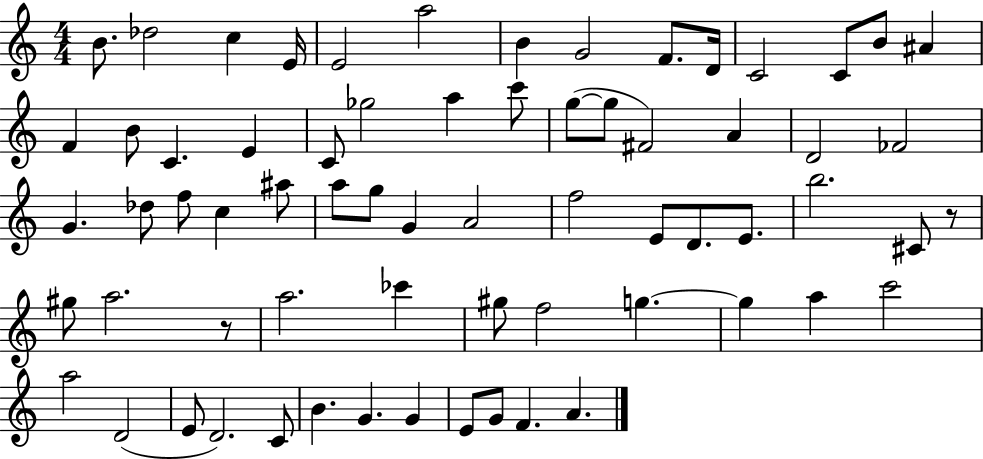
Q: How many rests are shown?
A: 2